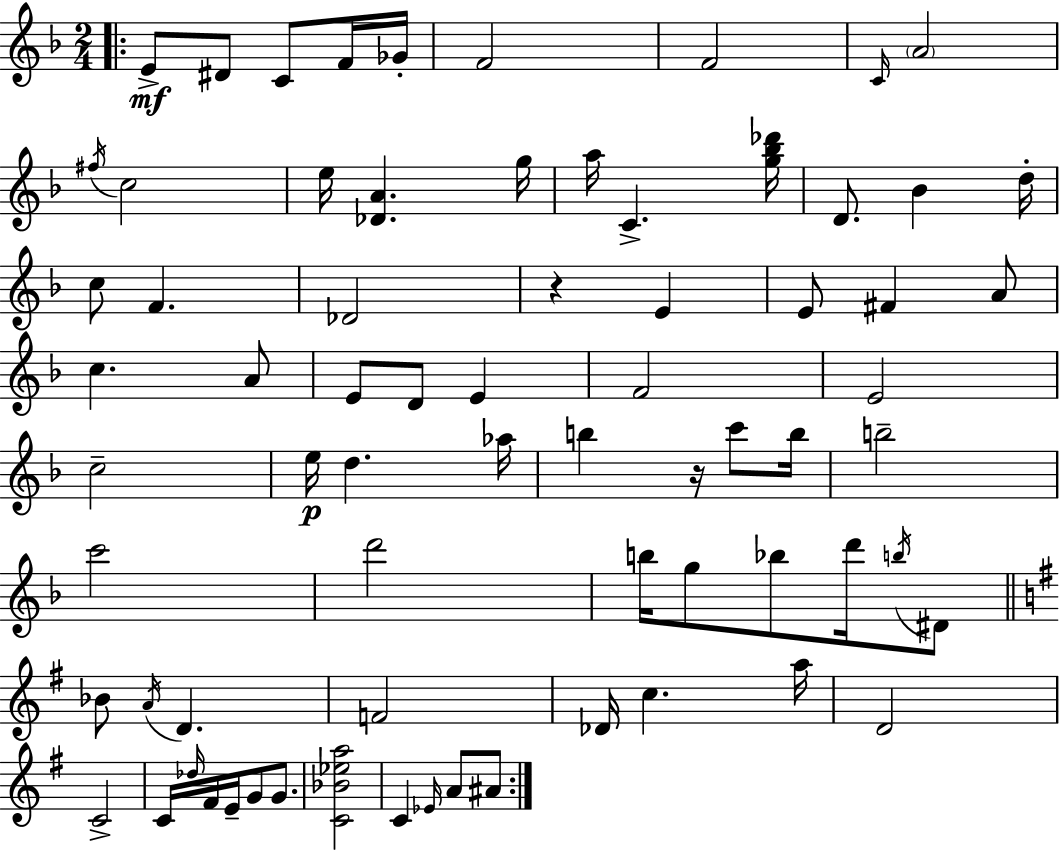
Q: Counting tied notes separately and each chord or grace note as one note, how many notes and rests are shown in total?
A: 72